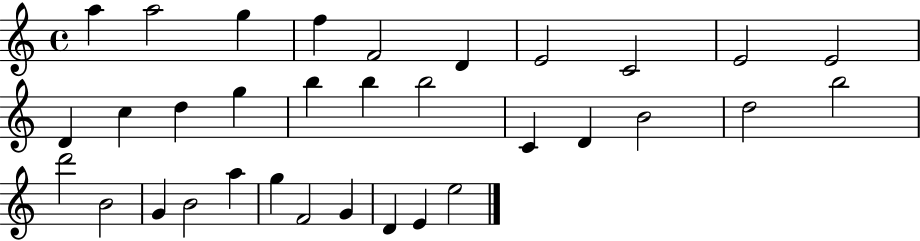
{
  \clef treble
  \time 4/4
  \defaultTimeSignature
  \key c \major
  a''4 a''2 g''4 | f''4 f'2 d'4 | e'2 c'2 | e'2 e'2 | \break d'4 c''4 d''4 g''4 | b''4 b''4 b''2 | c'4 d'4 b'2 | d''2 b''2 | \break d'''2 b'2 | g'4 b'2 a''4 | g''4 f'2 g'4 | d'4 e'4 e''2 | \break \bar "|."
}